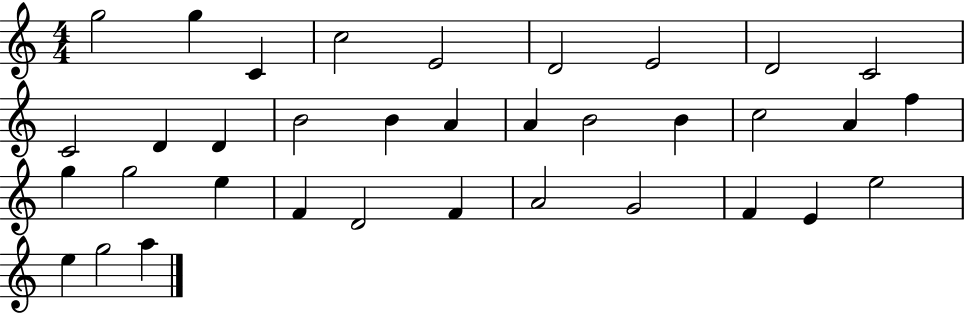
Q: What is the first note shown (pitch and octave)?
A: G5